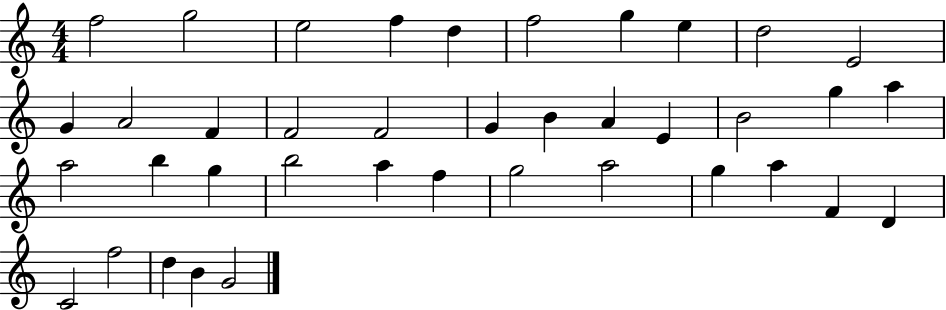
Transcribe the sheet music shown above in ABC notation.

X:1
T:
M:4/4
L:1/8
K:C
f4 g4 | e4 f2 d2 | f4 g2 e2 | d4 E4 |
G2 A4 F2 | F4 F4 | G2 B2 A2 E2 | B4 g2 a2 |
a4 b2 g2 | b4 a2 f2 | g4 a4 | g2 a2 F2 D2 |
C4 f4 | d2 B2 G4 |]